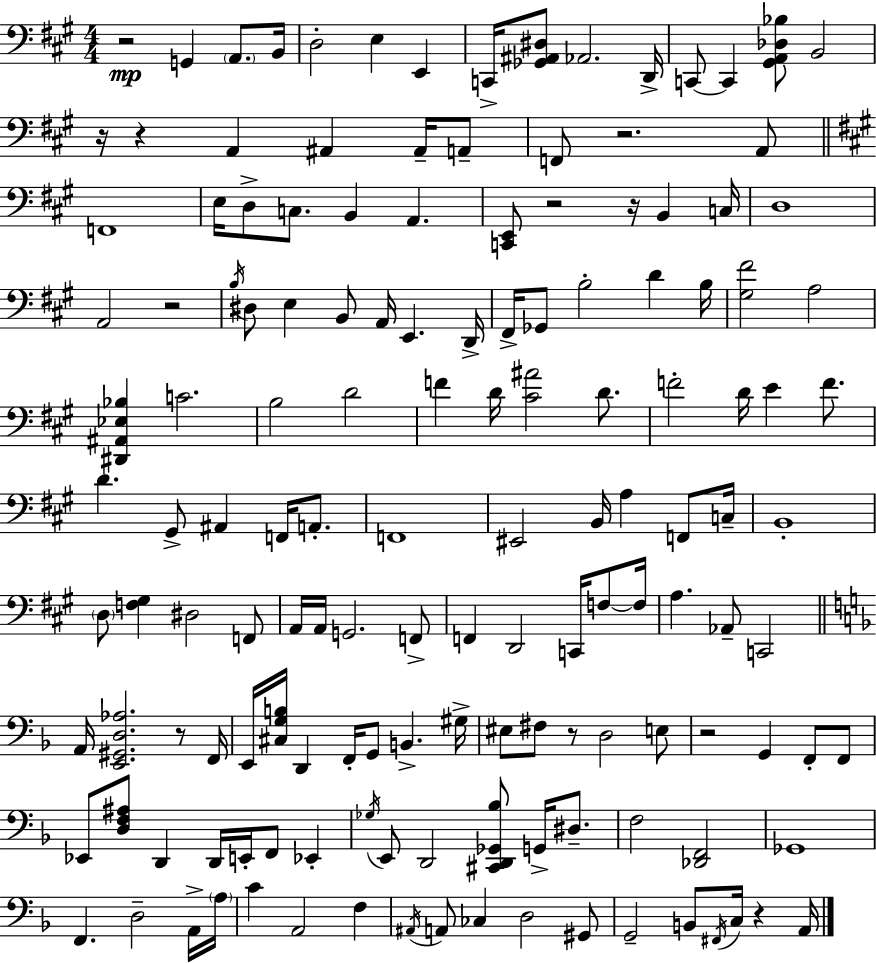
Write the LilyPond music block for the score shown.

{
  \clef bass
  \numericTimeSignature
  \time 4/4
  \key a \major
  r2\mp g,4 \parenthesize a,8. b,16 | d2-. e4 e,4 | c,16-> <ges, ais, dis>8 aes,2. d,16-> | c,8~ c,4 <gis, a, des bes>8 b,2 | \break r16 r4 a,4 ais,4 ais,16-- a,8-- | f,8 r2. a,8 | \bar "||" \break \key a \major f,1 | e16 d8-> c8. b,4 a,4. | <c, e,>8 r2 r16 b,4 c16 | d1 | \break a,2 r2 | \acciaccatura { b16 } dis8 e4 b,8 a,16 e,4. d,16-> | fis,16-> ges,8 b2-. d'4 b16 | <gis fis'>2 a2 | \break <dis, ais, ees bes>4 c'2. | b2 d'2 | f'4 d'16 <cis' ais'>2 d'8. | f'2-. d'16 e'4 f'8. | \break d'4. gis,8-> ais,4 f,16 a,8.-. | f,1 | eis,2 b,16 a4 f,8 c16-- | b,1-. | \break \parenthesize d8 <f gis>4 dis2 f,8 | a,16 a,16 g,2. f,8-> | f,4 d,2 c,16 f8~ f16 | a4. aes,8-- c,2 | \break \bar "||" \break \key f \major a,16 <e, gis, d aes>2. r8 f,16 | e,16 <cis g b>16 d,4 f,16-. g,8 b,4.-> gis16-> | eis8 fis8 r8 d2 e8 | r2 g,4 f,8-. f,8 | \break ees,8 <d f ais>8 d,4 d,16 e,16-. f,8 ees,4-. | \acciaccatura { ges16 } e,8 d,2 <cis, d, ges, bes>8 g,16-> dis8.-- | f2 <des, f,>2 | ges,1 | \break f,4. d2-- a,16-> \parenthesize a16 | c'4 a,2 f4 | \acciaccatura { ais,16 } a,8 ces4 d2 gis,8 | g,2-- b,8 \acciaccatura { fis,16 } c16 r4 a,16 | \break \bar "|."
}